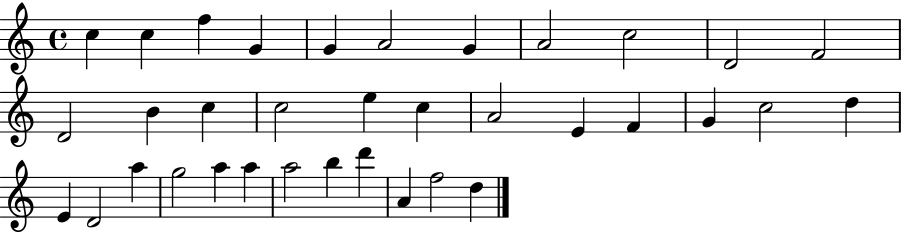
{
  \clef treble
  \time 4/4
  \defaultTimeSignature
  \key c \major
  c''4 c''4 f''4 g'4 | g'4 a'2 g'4 | a'2 c''2 | d'2 f'2 | \break d'2 b'4 c''4 | c''2 e''4 c''4 | a'2 e'4 f'4 | g'4 c''2 d''4 | \break e'4 d'2 a''4 | g''2 a''4 a''4 | a''2 b''4 d'''4 | a'4 f''2 d''4 | \break \bar "|."
}